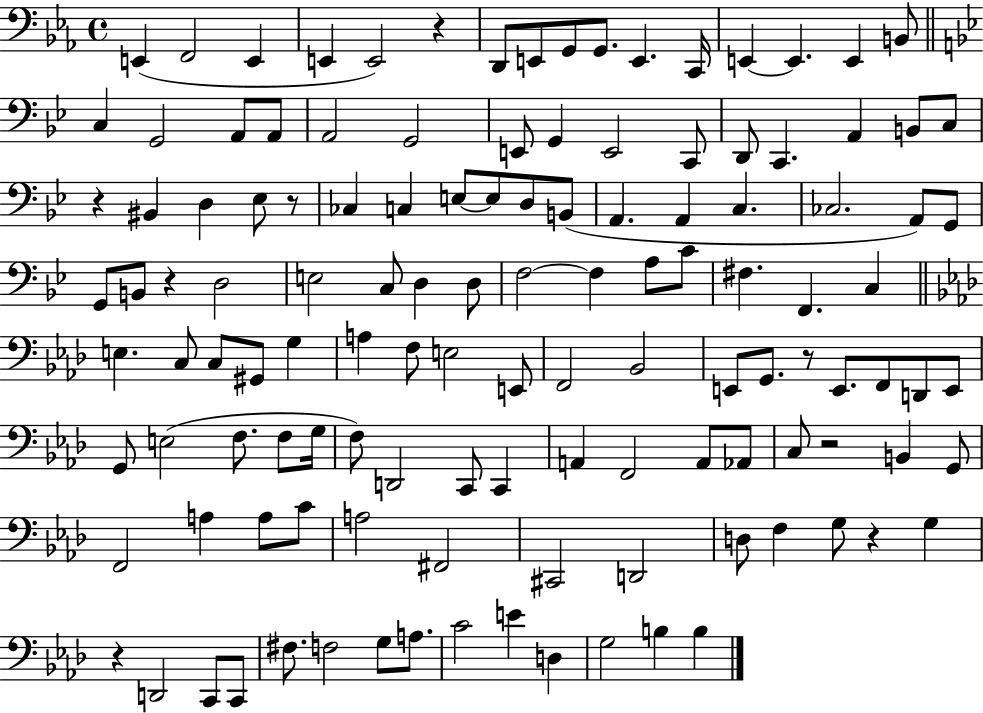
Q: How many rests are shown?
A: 8